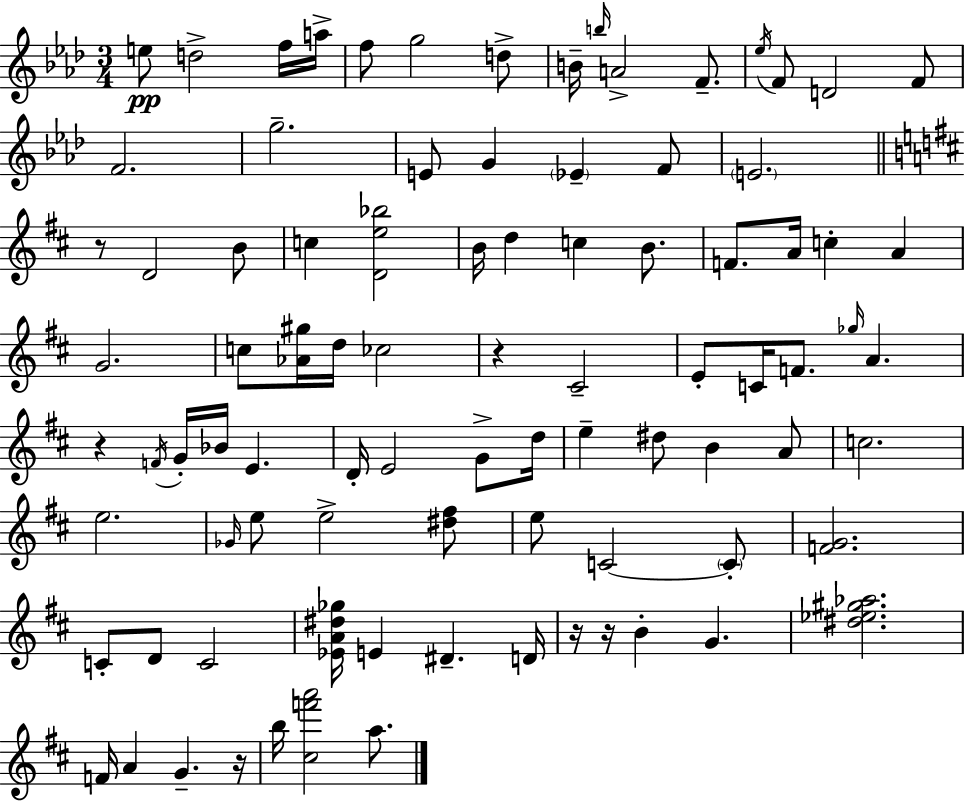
E5/e D5/h F5/s A5/s F5/e G5/h D5/e B4/s {B5/s} A4/h F4/e. {Eb5/s} F4/e D4/h F4/e F4/h. G5/h. E4/e G4/q Eb4/q F4/e E4/h. R/e D4/h B4/e C5/q [D4,E5,Bb5]/h B4/s D5/q C5/q B4/e. F4/e. A4/s C5/q A4/q G4/h. C5/e [Ab4,G#5]/s D5/s Cb5/h R/q C#4/h E4/e C4/s F4/e. {Gb5/s} A4/q. R/q {F4/s} G4/s Bb4/s E4/q. D4/s E4/h G4/e D5/s E5/q D#5/e B4/q A4/e C5/h. E5/h. {Gb4/s} E5/e E5/h [D#5,F#5]/e E5/e C4/h C4/e [F4,G4]/h. C4/e D4/e C4/h [Eb4,A4,D#5,Gb5]/s E4/q D#4/q. D4/s R/s R/s B4/q G4/q. [D#5,Eb5,G#5,Ab5]/h. F4/s A4/q G4/q. R/s B5/s [C#5,F6,A6]/h A5/e.